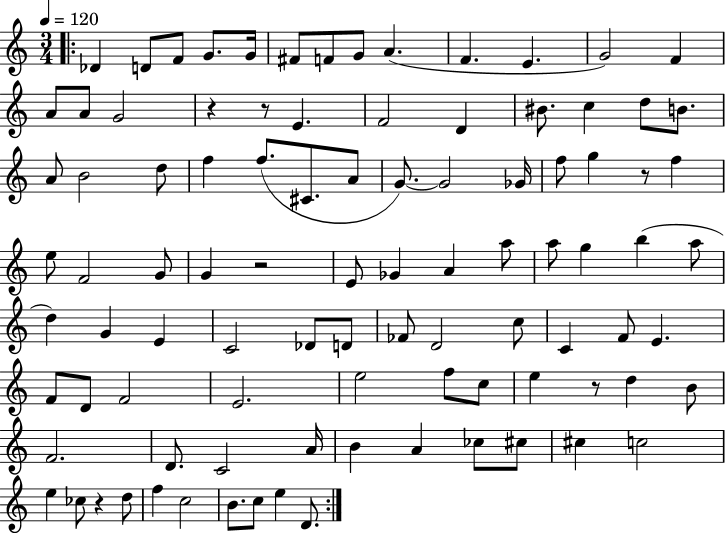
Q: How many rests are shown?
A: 6